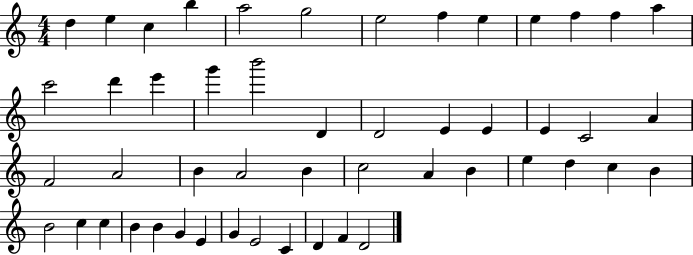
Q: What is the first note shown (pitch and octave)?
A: D5